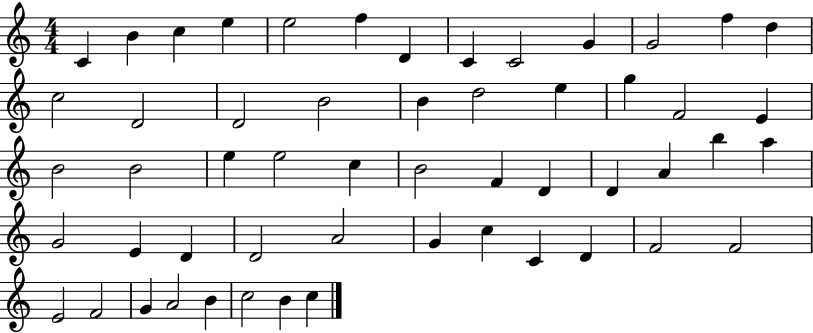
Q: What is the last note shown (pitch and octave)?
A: C5